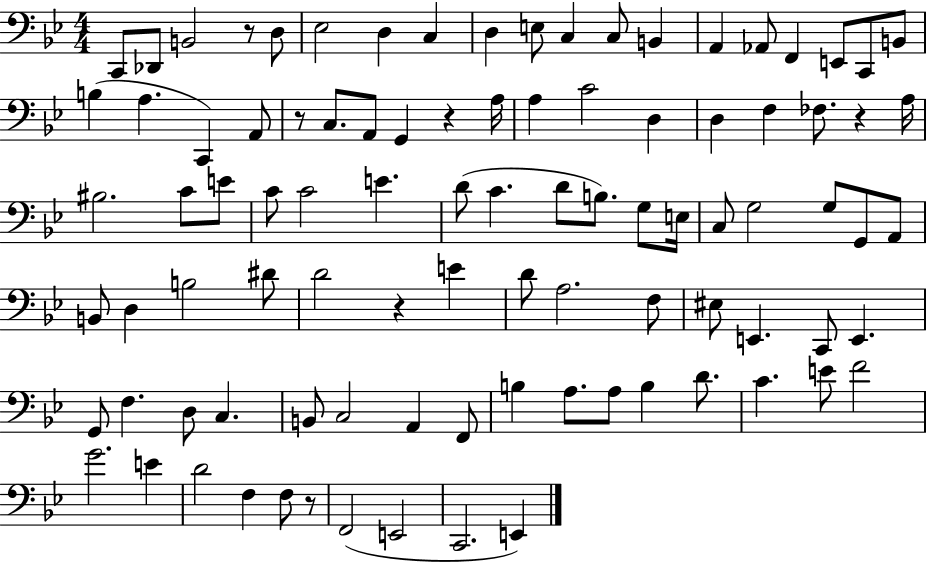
C2/e Db2/e B2/h R/e D3/e Eb3/h D3/q C3/q D3/q E3/e C3/q C3/e B2/q A2/q Ab2/e F2/q E2/e C2/e B2/e B3/q A3/q. C2/q A2/e R/e C3/e. A2/e G2/q R/q A3/s A3/q C4/h D3/q D3/q F3/q Fb3/e. R/q A3/s B#3/h. C4/e E4/e C4/e C4/h E4/q. D4/e C4/q. D4/e B3/e. G3/e E3/s C3/e G3/h G3/e G2/e A2/e B2/e D3/q B3/h D#4/e D4/h R/q E4/q D4/e A3/h. F3/e E#3/e E2/q. C2/e E2/q. G2/e F3/q. D3/e C3/q. B2/e C3/h A2/q F2/e B3/q A3/e. A3/e B3/q D4/e. C4/q. E4/e F4/h G4/h. E4/q D4/h F3/q F3/e R/e F2/h E2/h C2/h. E2/q